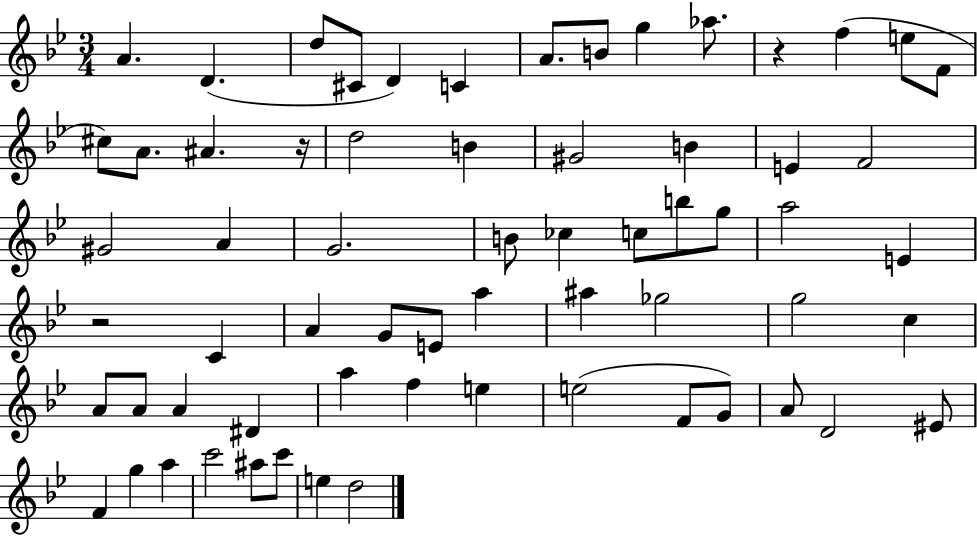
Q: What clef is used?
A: treble